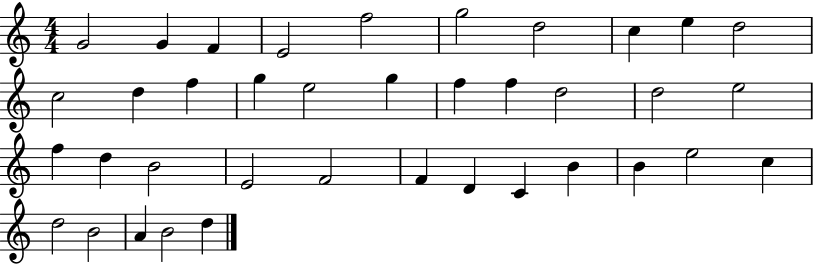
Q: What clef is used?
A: treble